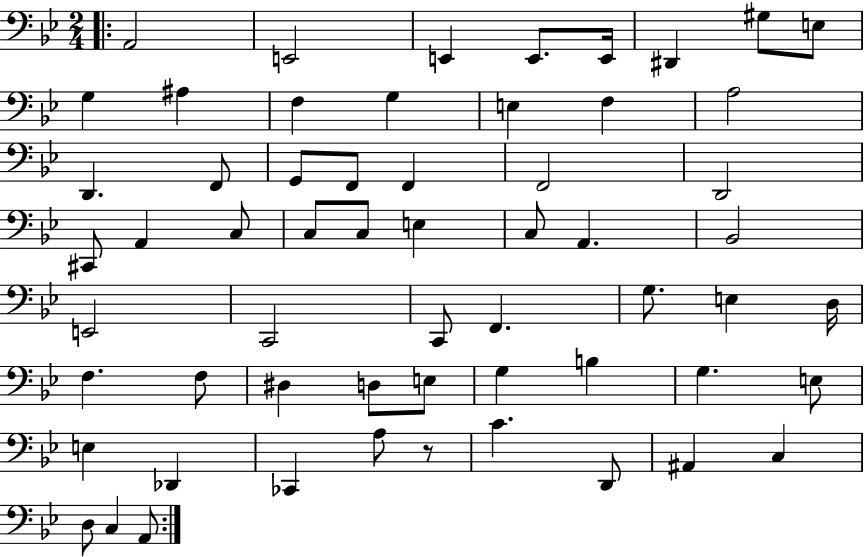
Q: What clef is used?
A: bass